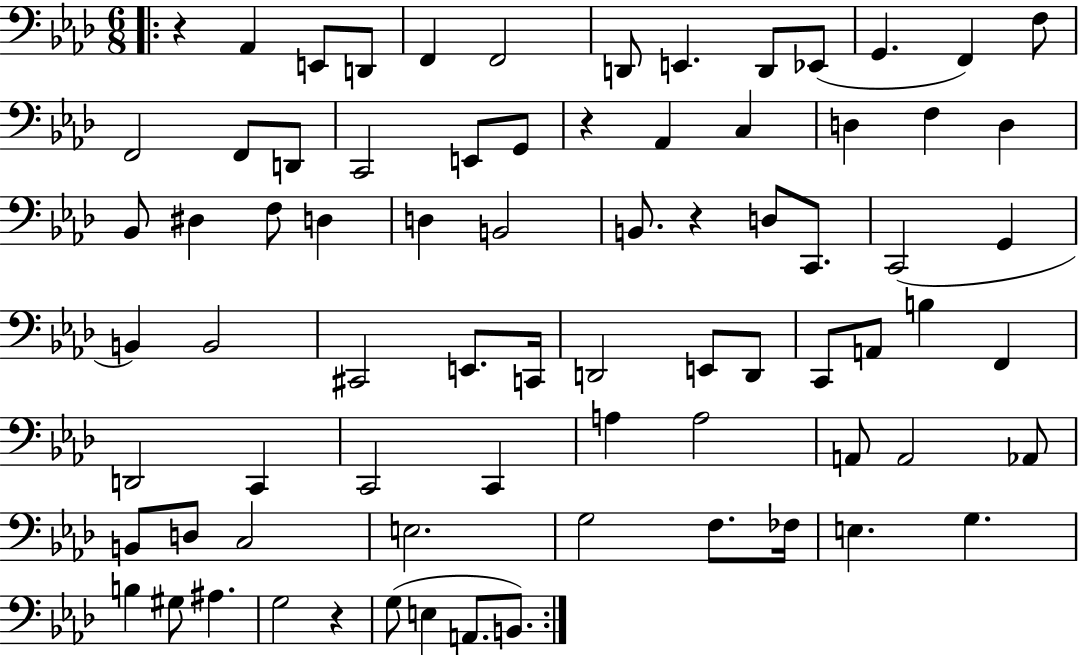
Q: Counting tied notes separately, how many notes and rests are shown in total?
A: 76